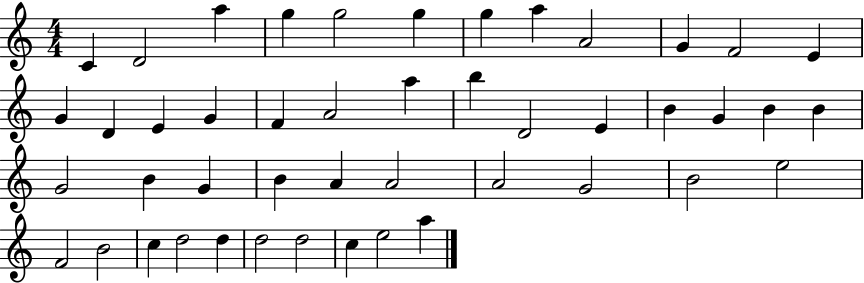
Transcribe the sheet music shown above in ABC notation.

X:1
T:
M:4/4
L:1/8
K:C
C2 D4 a2 | g2 g4 g2 | g2 a2 A4 | G2 F4 E2 |
G2 D2 E2 G2 | F2 A4 a2 | b2 D4 E2 | B2 G2 B2 B2 |
G4 B2 G2 | B2 A2 A4 | A4 G4 | B4 e4 |
F4 B4 | c2 d4 d2 | d4 d4 | c2 e4 a2 |]